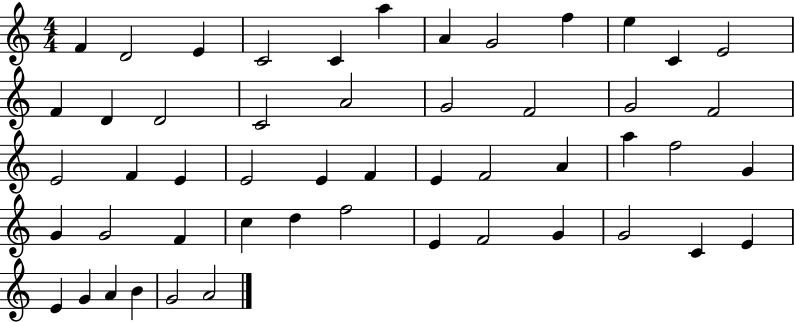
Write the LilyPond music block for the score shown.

{
  \clef treble
  \numericTimeSignature
  \time 4/4
  \key c \major
  f'4 d'2 e'4 | c'2 c'4 a''4 | a'4 g'2 f''4 | e''4 c'4 e'2 | \break f'4 d'4 d'2 | c'2 a'2 | g'2 f'2 | g'2 f'2 | \break e'2 f'4 e'4 | e'2 e'4 f'4 | e'4 f'2 a'4 | a''4 f''2 g'4 | \break g'4 g'2 f'4 | c''4 d''4 f''2 | e'4 f'2 g'4 | g'2 c'4 e'4 | \break e'4 g'4 a'4 b'4 | g'2 a'2 | \bar "|."
}